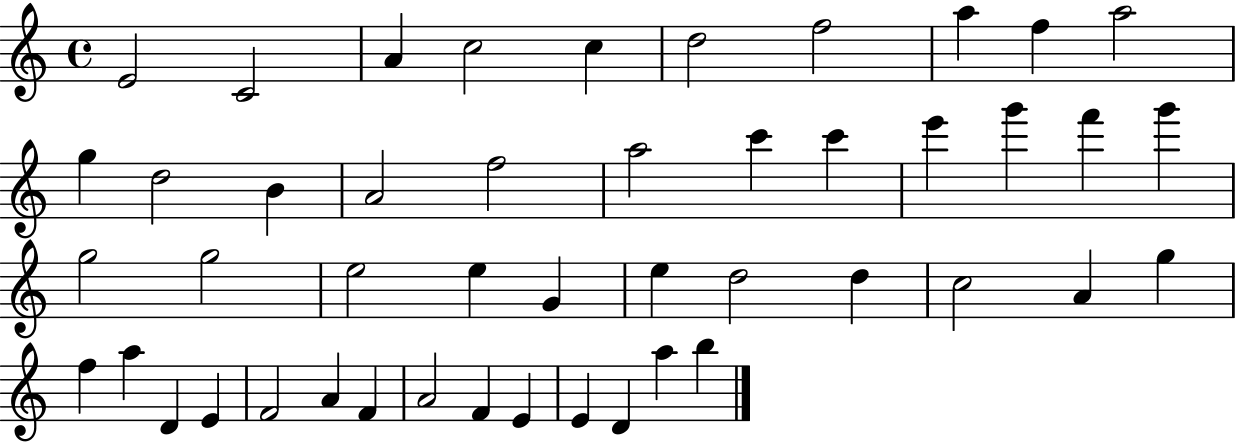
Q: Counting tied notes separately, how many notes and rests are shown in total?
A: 47